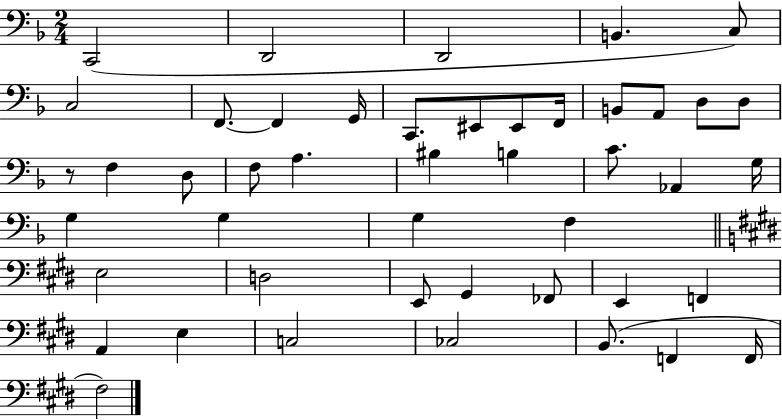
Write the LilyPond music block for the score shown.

{
  \clef bass
  \numericTimeSignature
  \time 2/4
  \key f \major
  c,2( | d,2 | d,2 | b,4. c8) | \break c2 | f,8.~ f,4 g,16 | c,8. eis,8 eis,8 f,16 | b,8 a,8 d8 d8 | \break r8 f4 d8 | f8 a4. | bis4 b4 | c'8. aes,4 g16 | \break g4 g4 | g4 f4 | \bar "||" \break \key e \major e2 | d2 | e,8 gis,4 fes,8 | e,4 f,4 | \break a,4 e4 | c2 | ces2 | b,8.( f,4 f,16 | \break fis2) | \bar "|."
}